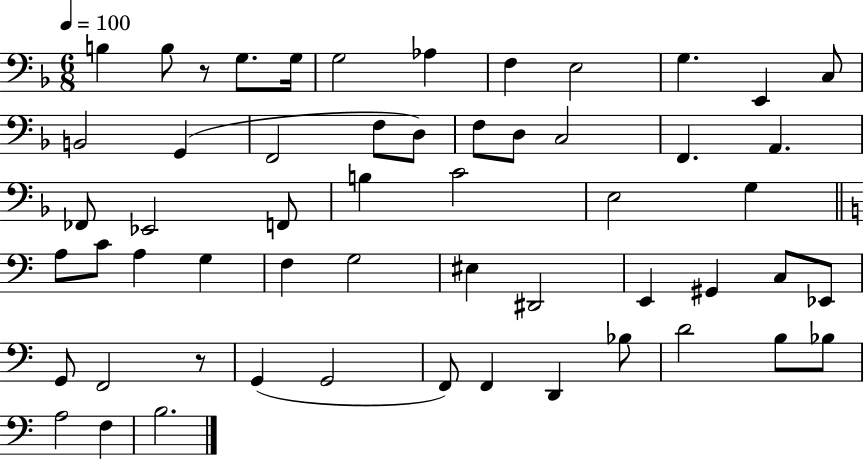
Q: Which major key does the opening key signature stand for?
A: F major